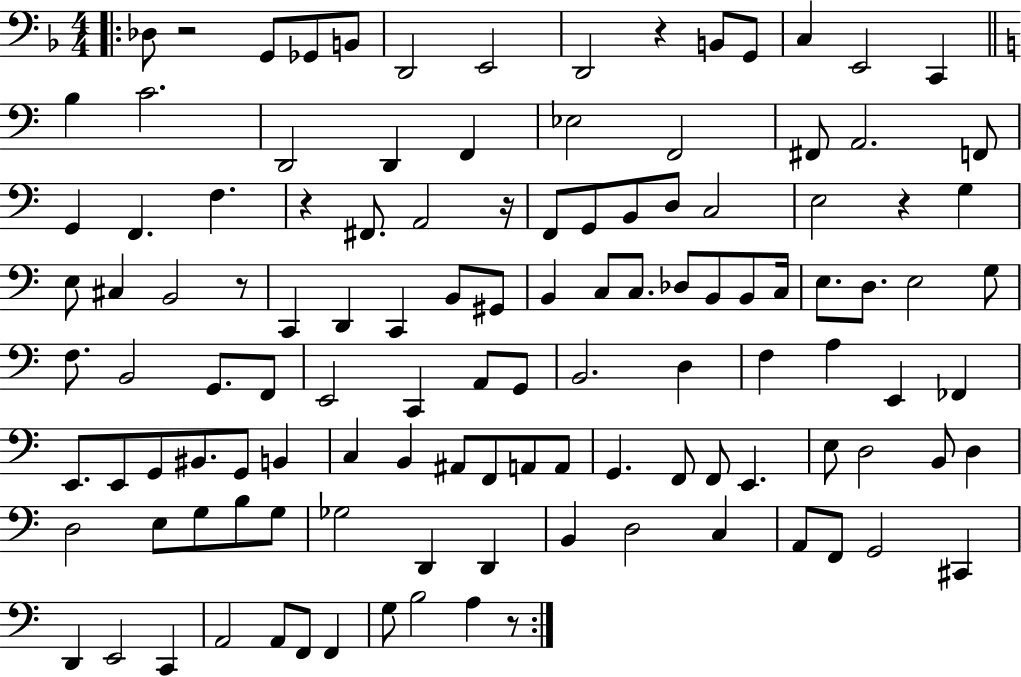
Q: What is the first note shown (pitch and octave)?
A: Db3